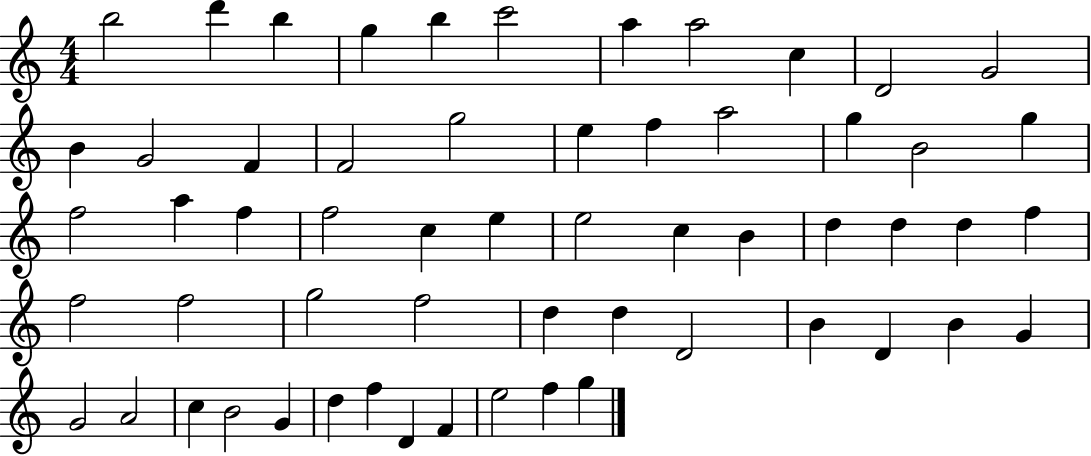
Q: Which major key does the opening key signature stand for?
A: C major